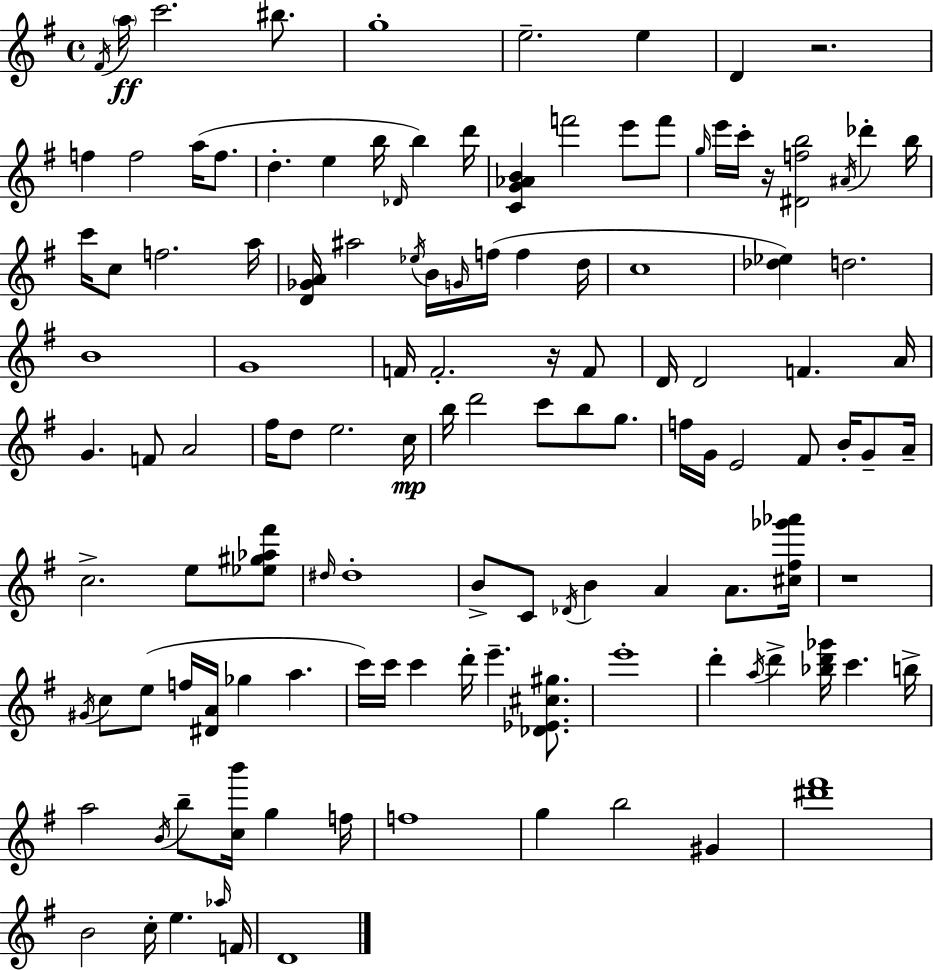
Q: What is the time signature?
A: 4/4